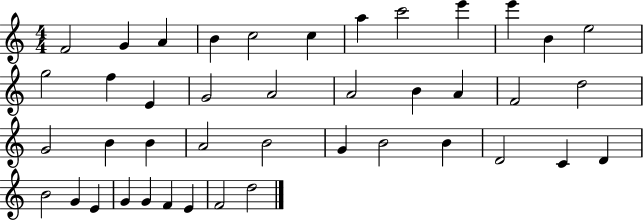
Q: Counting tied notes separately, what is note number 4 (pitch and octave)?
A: B4